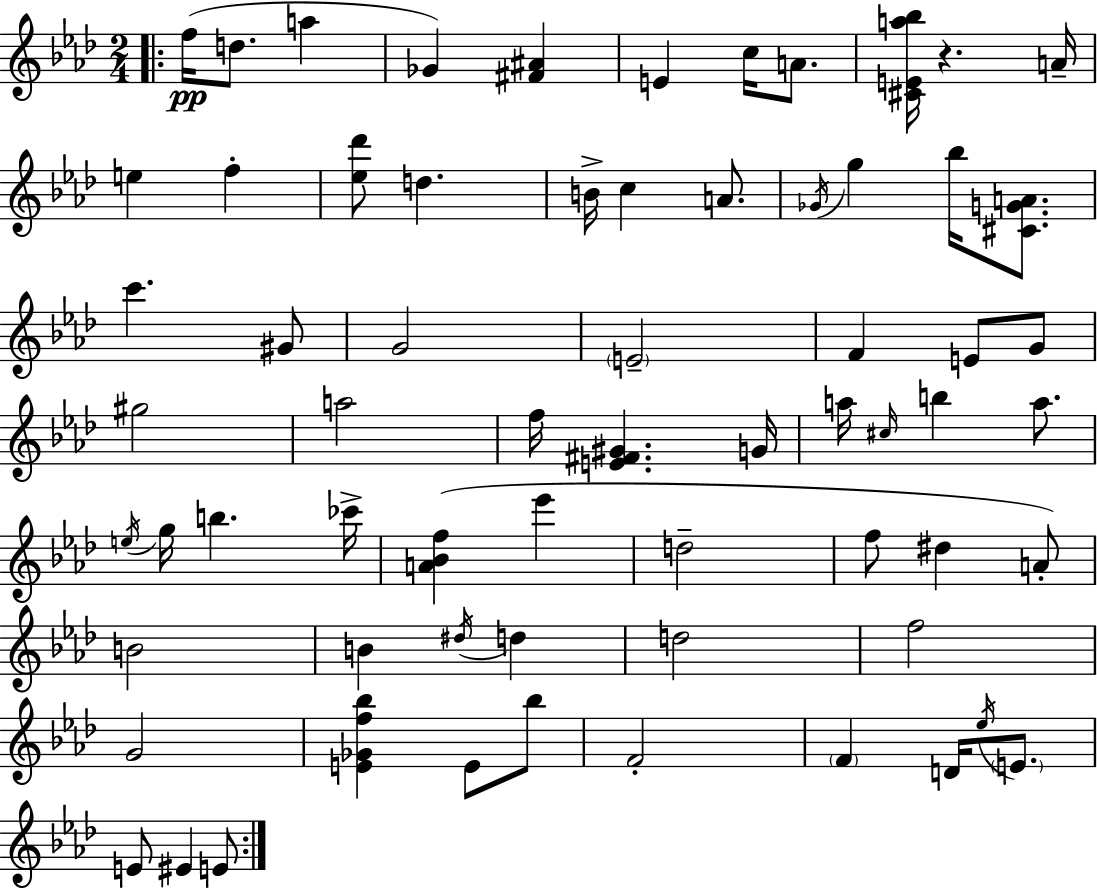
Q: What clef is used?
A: treble